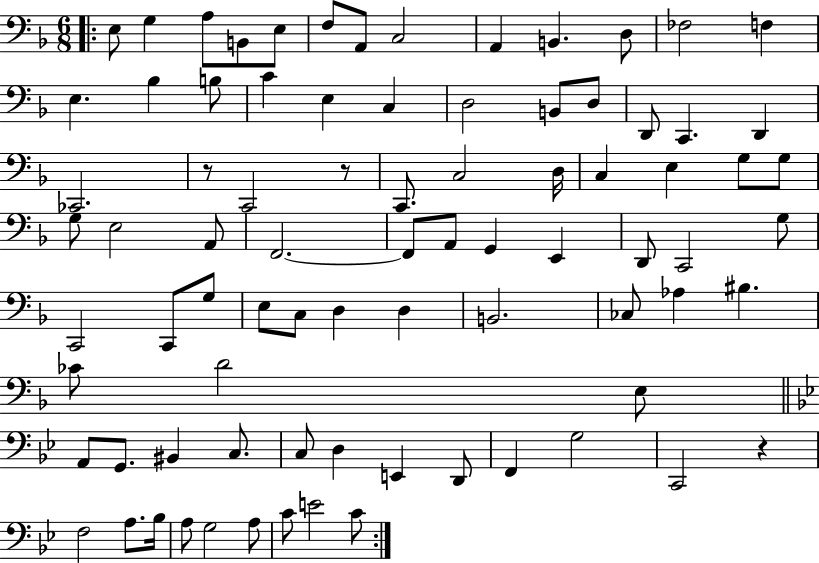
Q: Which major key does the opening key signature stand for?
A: F major